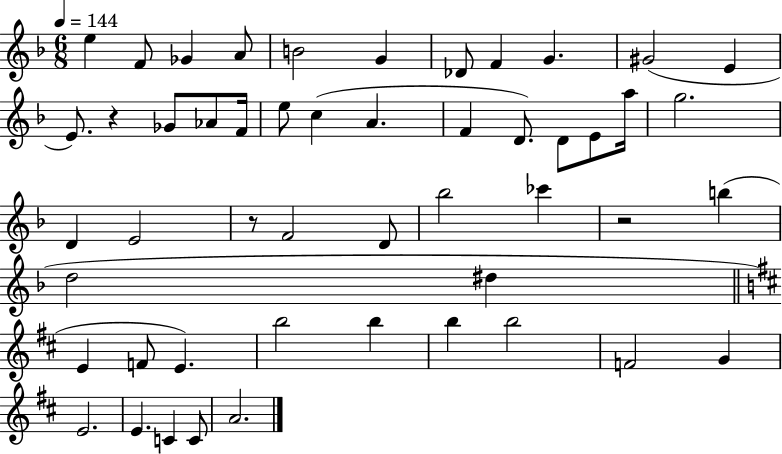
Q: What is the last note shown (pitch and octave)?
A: A4